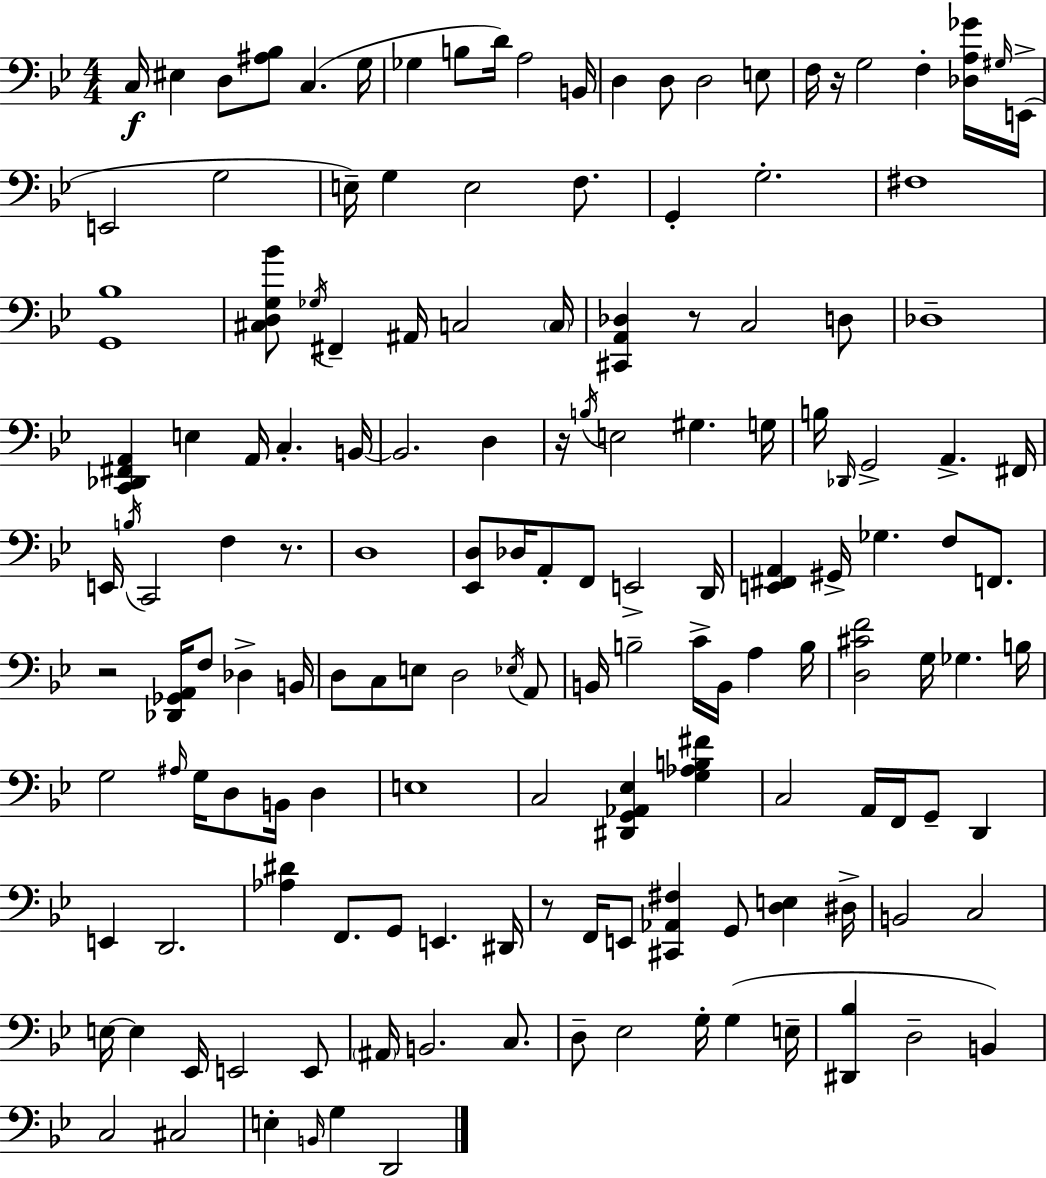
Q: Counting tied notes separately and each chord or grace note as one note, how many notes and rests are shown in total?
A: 151